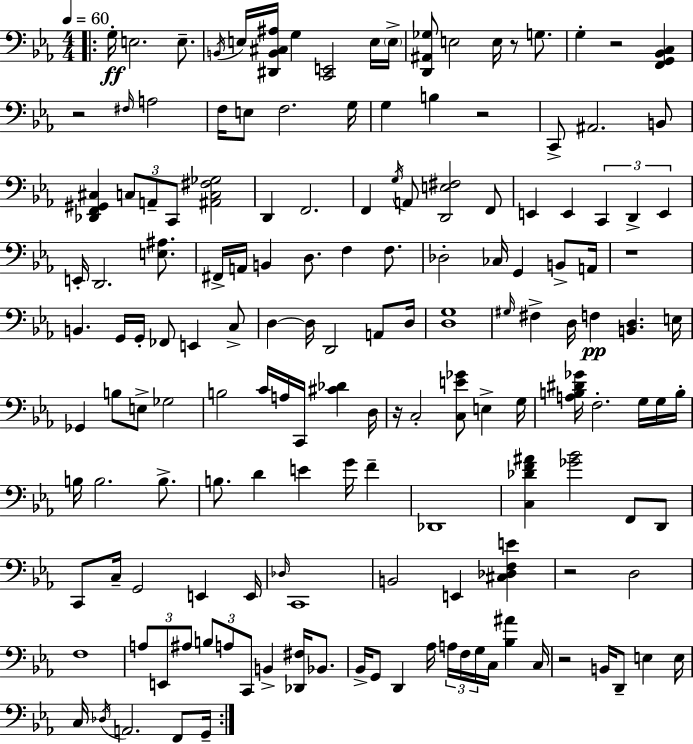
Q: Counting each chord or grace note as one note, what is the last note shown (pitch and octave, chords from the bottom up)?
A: G2